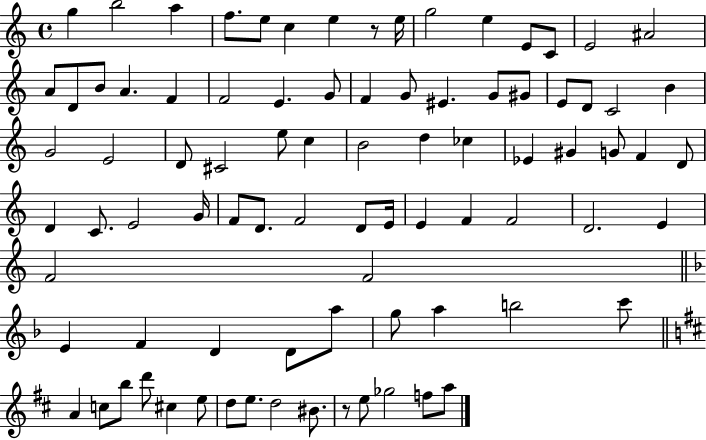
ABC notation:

X:1
T:
M:C
L:1/8
K:C
g2 b4 a2 | f3/2 e c2 e2 z e/2 | g4 e2 E C | E4 ^A4 |
A D B A3 F2 | F4 E3 G | F2 G ^E3 G ^G | E D C4 B2 |
G4 E4 | D ^C4 e =c2 | B4 d2 _c2 | _E2 ^G2 =G F2 D |
D2 C3/2 E4 G/2 | F D3/2 F4 D E/2 | E2 F2 F4 | D6 E2 |
F4 F4 ||
K:F
E2 F2 D2 D a | g a2 =b4 c' ||
K:Bm
A2 =c b d' ^c2 e | d e3/2 d4 ^B3/2 | z e _g4 =f a |]